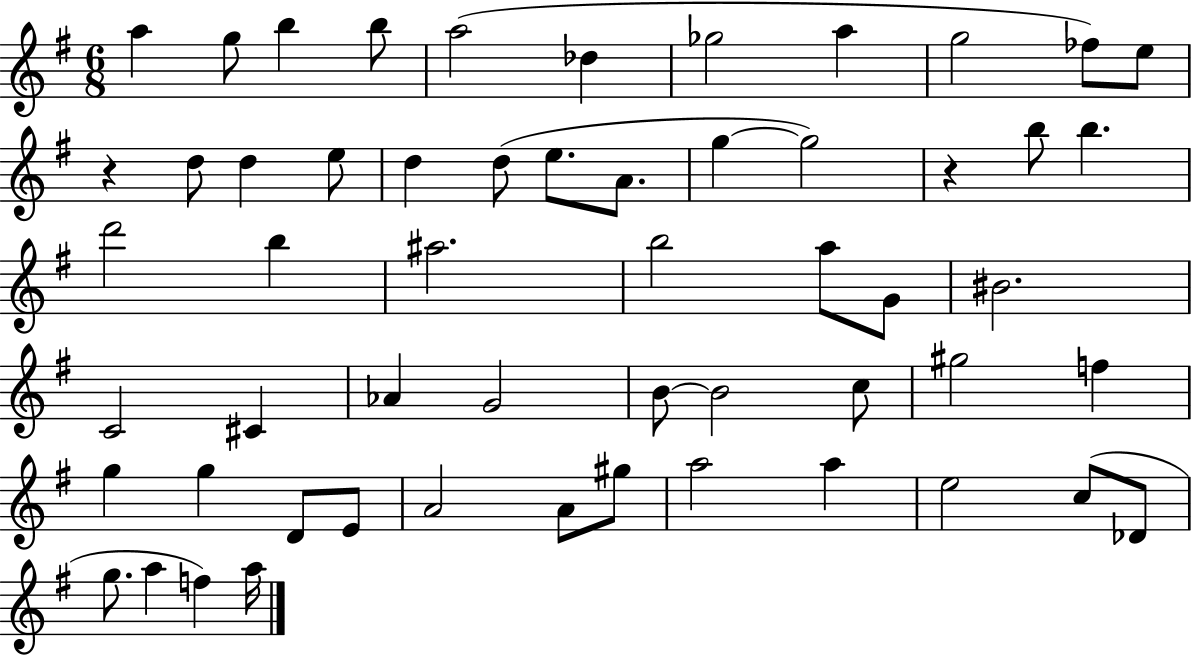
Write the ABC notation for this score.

X:1
T:
M:6/8
L:1/8
K:G
a2 g b2 b | (a4 _d2 | _g4 a2 | g4 _f) e |
z2 d d2 e | d2 (d e3/2 A3/2 | g2- g4) | z2 b b3 |
d'4 b2 | ^a6 | b4 a G | ^B6 |
C4 ^C2 | _A2 G4 | B- B4 c | ^g4 =f2 |
g2 g2 D E | A4 A ^g | a4 a2 | e4 (c _D |
g3/2 a2 =f2) a/2 |]